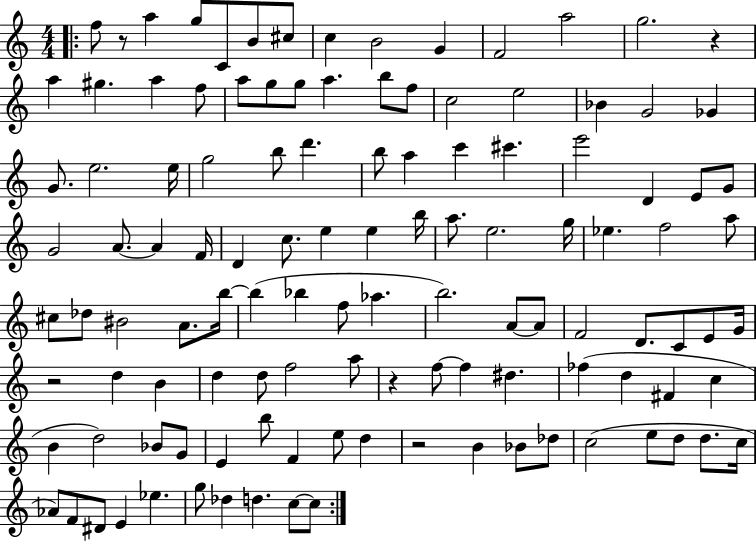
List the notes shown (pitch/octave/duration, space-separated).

F5/e R/e A5/q G5/e C4/e B4/e C#5/e C5/q B4/h G4/q F4/h A5/h G5/h. R/q A5/q G#5/q. A5/q F5/e A5/e G5/e G5/e A5/q. B5/e F5/e C5/h E5/h Bb4/q G4/h Gb4/q G4/e. E5/h. E5/s G5/h B5/e D6/q. B5/e A5/q C6/q C#6/q. E6/h D4/q E4/e G4/e G4/h A4/e. A4/q F4/s D4/q C5/e. E5/q E5/q B5/s A5/e. E5/h. G5/s Eb5/q. F5/h A5/e C#5/e Db5/e B#4/h A4/e. B5/s B5/q Bb5/q F5/e Ab5/q. B5/h. A4/e A4/e F4/h D4/e. C4/e E4/e G4/s R/h D5/q B4/q D5/q D5/e F5/h A5/e R/q F5/e F5/q D#5/q. Fb5/q D5/q F#4/q C5/q B4/q D5/h Bb4/e G4/e E4/q B5/e F4/q E5/e D5/q R/h B4/q Bb4/e Db5/e C5/h E5/e D5/e D5/e. C5/s Ab4/e F4/e D#4/e E4/q Eb5/q. G5/e Db5/q D5/q. C5/e C5/e